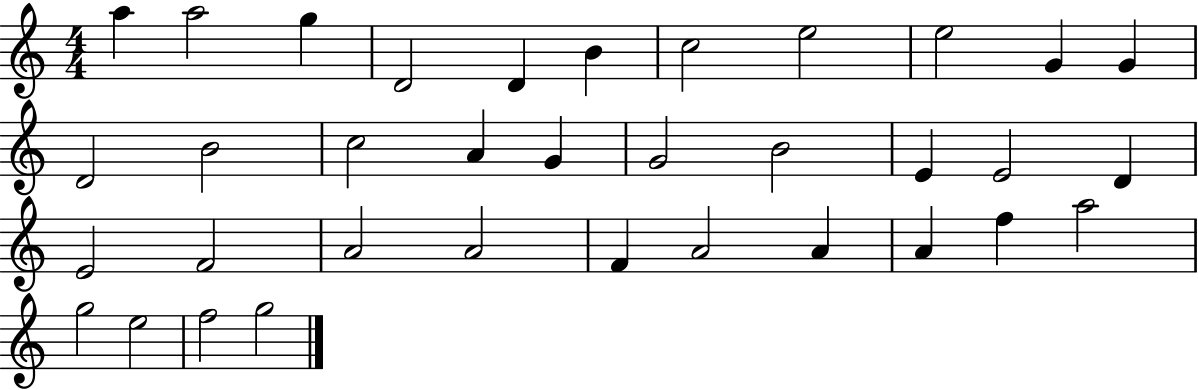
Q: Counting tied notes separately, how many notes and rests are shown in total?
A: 35